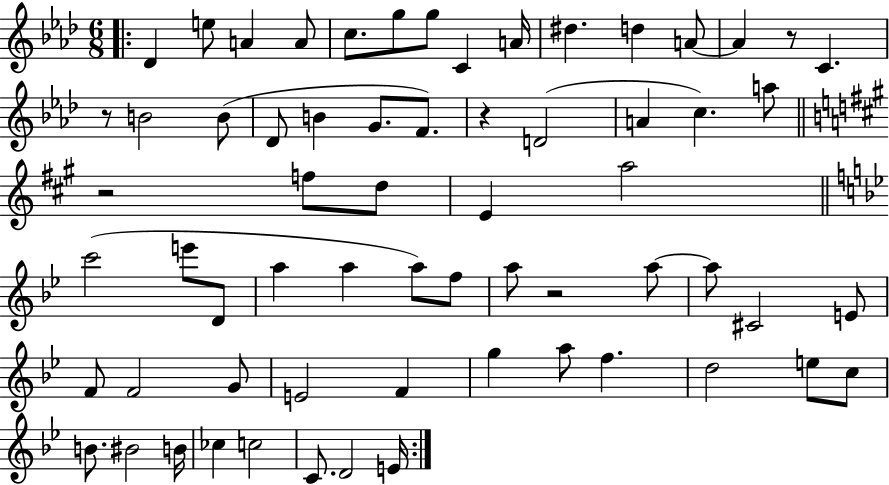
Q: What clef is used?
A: treble